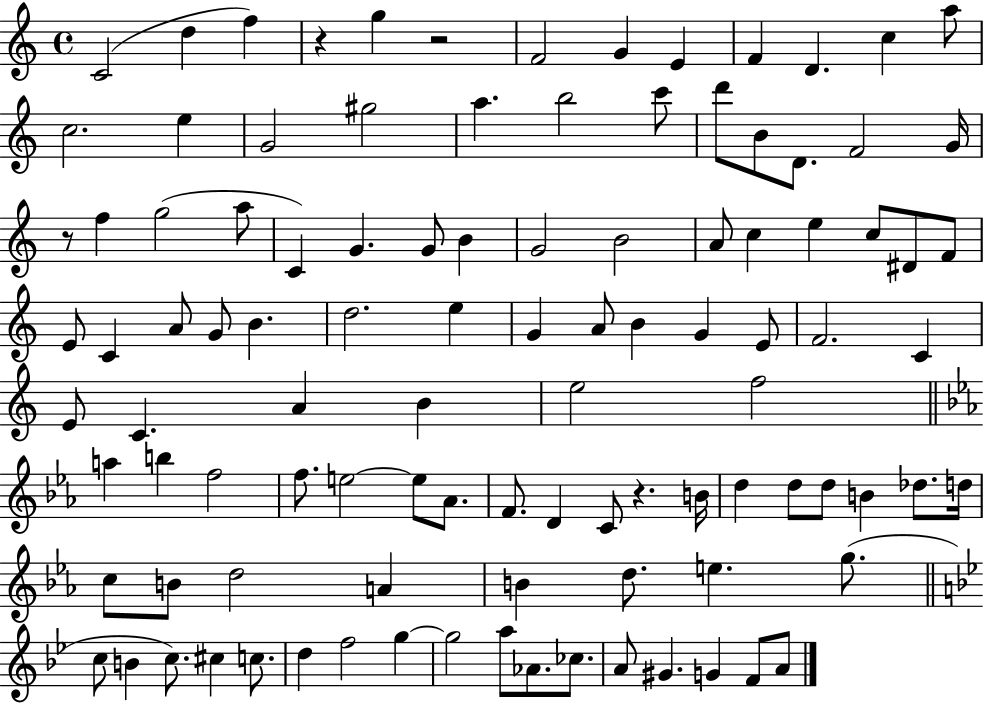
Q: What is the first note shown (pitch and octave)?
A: C4